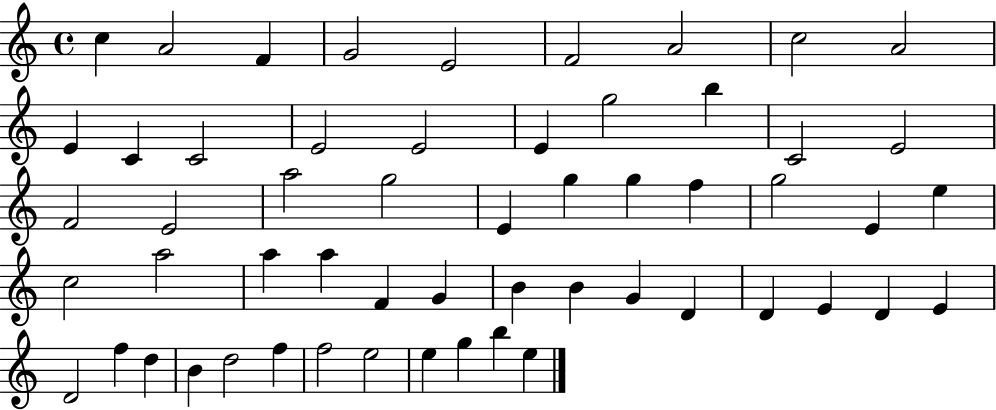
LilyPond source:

{
  \clef treble
  \time 4/4
  \defaultTimeSignature
  \key c \major
  c''4 a'2 f'4 | g'2 e'2 | f'2 a'2 | c''2 a'2 | \break e'4 c'4 c'2 | e'2 e'2 | e'4 g''2 b''4 | c'2 e'2 | \break f'2 e'2 | a''2 g''2 | e'4 g''4 g''4 f''4 | g''2 e'4 e''4 | \break c''2 a''2 | a''4 a''4 f'4 g'4 | b'4 b'4 g'4 d'4 | d'4 e'4 d'4 e'4 | \break d'2 f''4 d''4 | b'4 d''2 f''4 | f''2 e''2 | e''4 g''4 b''4 e''4 | \break \bar "|."
}